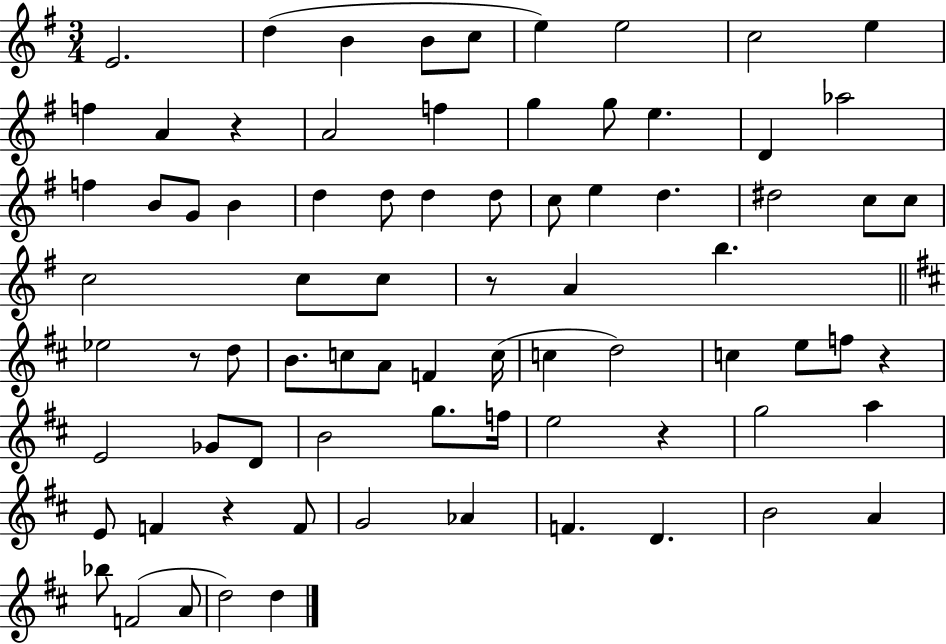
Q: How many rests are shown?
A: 6